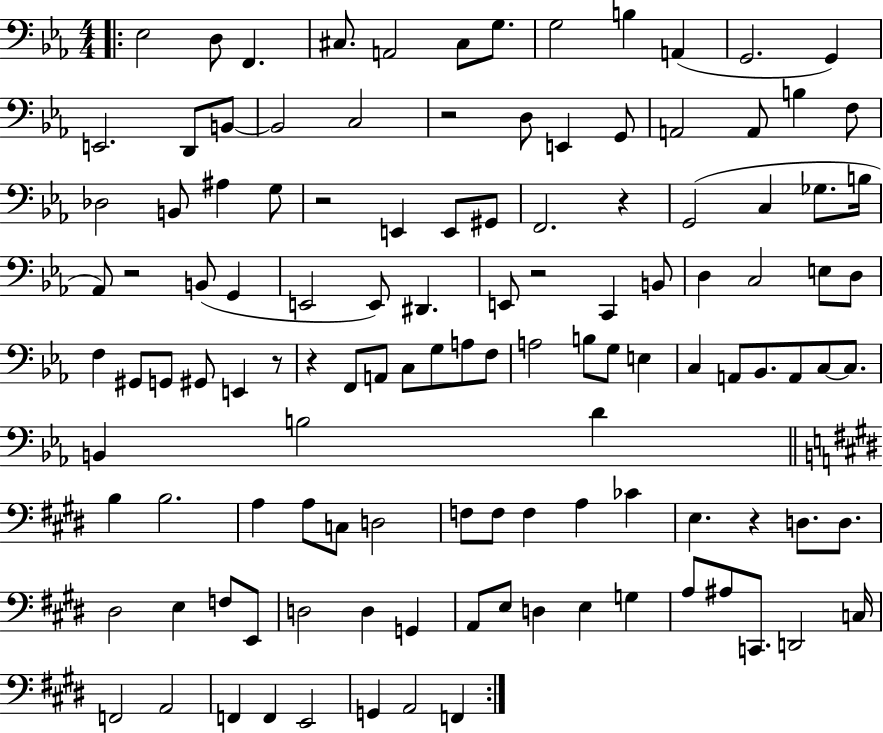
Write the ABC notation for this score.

X:1
T:
M:4/4
L:1/8
K:Eb clef=bass
|: E,4 D, F,,3 | ^C,3/2 =A,,4 ^C, G,3/2 | G,4 =B,2 (=A,,2 | G,,6 G,,2) |
=E,,6 D,, =B,,- | =B,,4 C,4 | z4 D, =E,,2 G,, | =A,,4 =A,, =B,2 F, |
_D,4 =B,, ^A,2 G, | z4 =E,,2 =E,, ^G,, | F,,6 z2 | (G,,4 C,2 _G,3/2 =B,/2 |
A,,) z4 (=B,, G,,2 | =E,,4 =E,,) ^D,,3 | =E,, z4 C,,2 =B,, | D,2 C,4 =E, D, |
F,2 ^G,, =G,, ^G,, =E,,2 z | z2 F,, =A,, C, G, =A, F, | =A,4 =B, G, =E,2 | C,2 =A,, B,,3/2 =A,, C,- C,3/2 |
=B,,2 =B,4 D2 ||
K:E clef=bass
B,2 B,6 | A,2 A, =C, =D,4 | =F, =F, =F,2 A,2 _C2 | E,3 z2 =D,3/2 =D,3/2 |
D,4 E,2 =F, E,, | =D,4 =D,2 =G,,2 | A,, E, =D,2 E,2 =G,2 | A, ^A, =C,,3/2 =D,,4 =C,/2 |
=F,,4 A,,4 | =F,,2 =F,,2 E,,4 | =G,,2 A,,4 =F,,2 :|